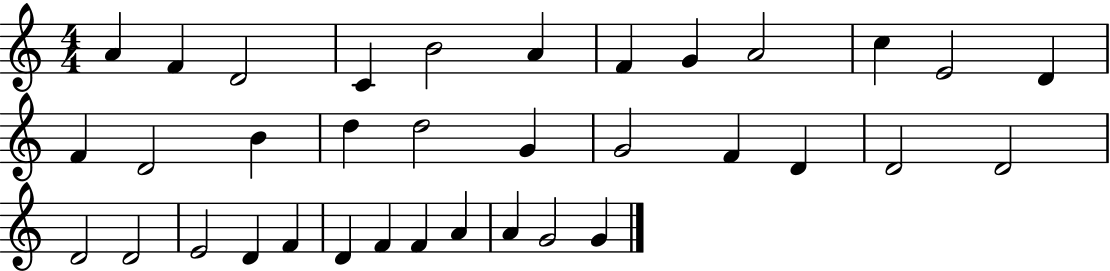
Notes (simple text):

A4/q F4/q D4/h C4/q B4/h A4/q F4/q G4/q A4/h C5/q E4/h D4/q F4/q D4/h B4/q D5/q D5/h G4/q G4/h F4/q D4/q D4/h D4/h D4/h D4/h E4/h D4/q F4/q D4/q F4/q F4/q A4/q A4/q G4/h G4/q